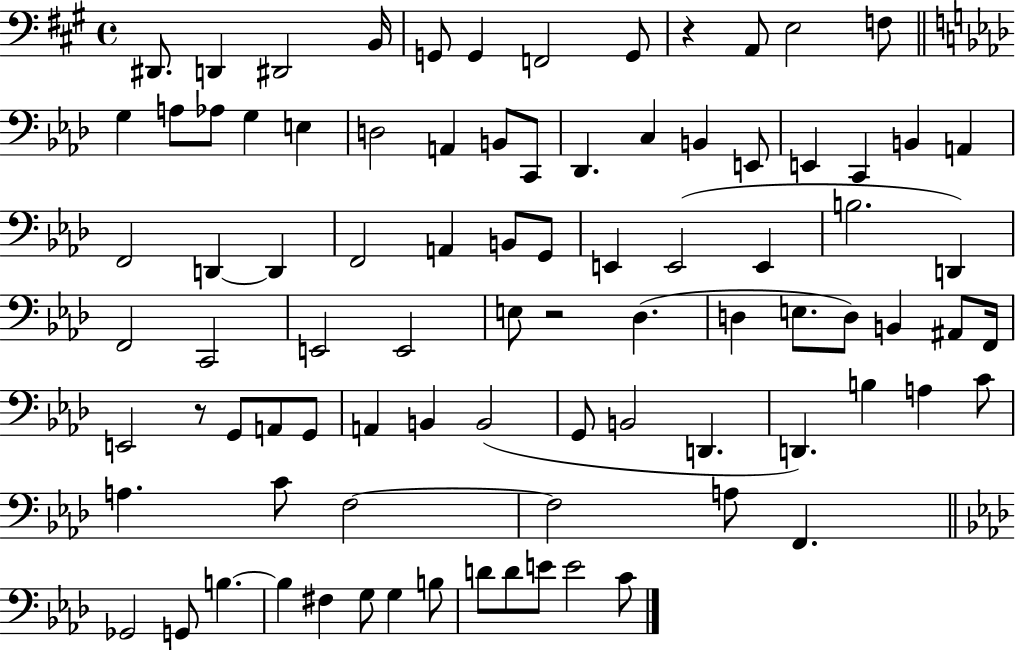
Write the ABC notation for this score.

X:1
T:
M:C
L:1/8
K:A clef=bass
^D,,3/2 =D,,2 ^D,,4 B,,/2 | =G,, =G,,2 =F,,4 =G,, | z2 A,, E,4 =F, ||
K:Ab clef=bass
G,2 =A, _A, G,2 =E,2 | =D,4 =A,,2 =B,, C,, | D,,3 C,2 =B,,2 =E,, | =E,,2 C,,2 =B,,2 =A,,2 |
F,,4 =D,,2- =D,,2 | F,,4 =A,,2 =B,, G,, | =E,,2 (=E,,4 =E,,2 | =B,6 =D,,2) |
F,,4 C,,4 | =E,,4 =E,,4 | =E, z4 (D,3 | =D,2 =E,3/2 =D,) =B,,2 ^A,, F,,/2 |
=E,,4 z G,, =A,, G,, | =A,,2 =B,,2 (=B,,4 | G,, =B,,4 =D,,3 | =D,,3) =B,2 =A,2 C |
=A,3 C F,4- | F,4 =A, F,,3 ||
K:Fm clef=bass
_G,,4 =G,, =B,3- | =B,2 ^F,2 G, G,2 =B, | =D =D =E =E4 C |]